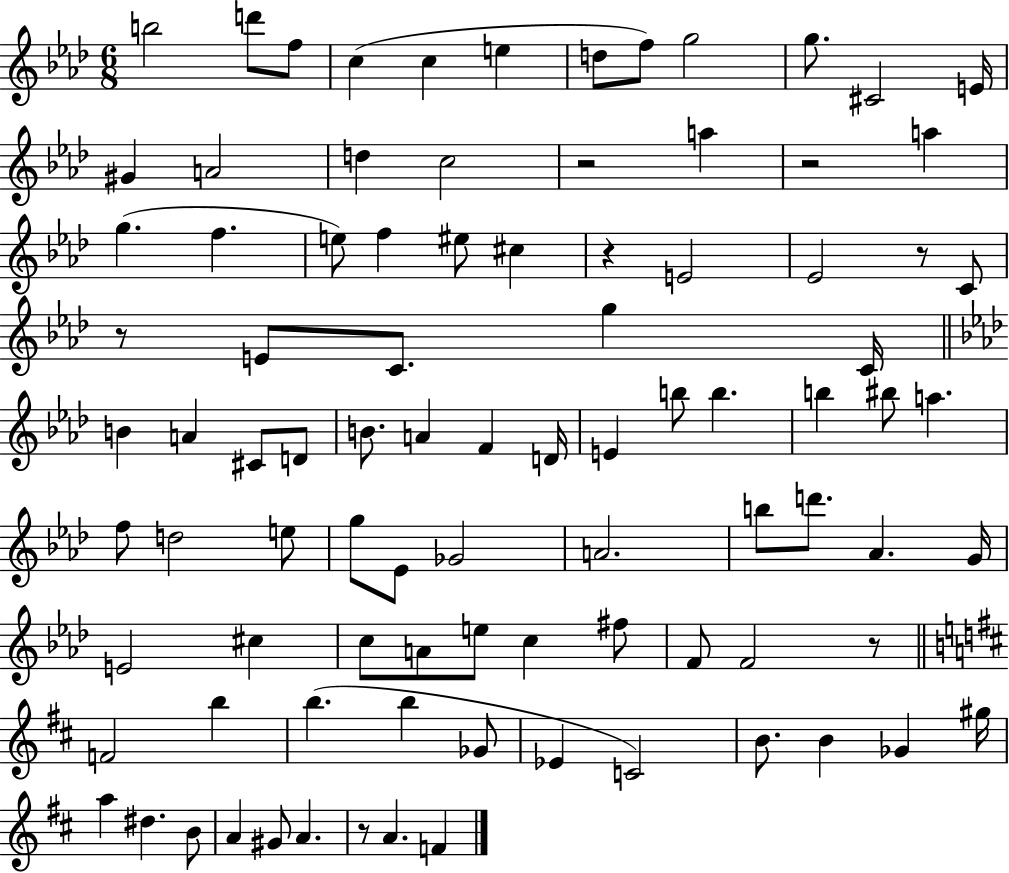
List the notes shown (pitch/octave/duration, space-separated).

B5/h D6/e F5/e C5/q C5/q E5/q D5/e F5/e G5/h G5/e. C#4/h E4/s G#4/q A4/h D5/q C5/h R/h A5/q R/h A5/q G5/q. F5/q. E5/e F5/q E#5/e C#5/q R/q E4/h Eb4/h R/e C4/e R/e E4/e C4/e. G5/q C4/s B4/q A4/q C#4/e D4/e B4/e. A4/q F4/q D4/s E4/q B5/e B5/q. B5/q B#5/e A5/q. F5/e D5/h E5/e G5/e Eb4/e Gb4/h A4/h. B5/e D6/e. Ab4/q. G4/s E4/h C#5/q C5/e A4/e E5/e C5/q F#5/e F4/e F4/h R/e F4/h B5/q B5/q. B5/q Gb4/e Eb4/q C4/h B4/e. B4/q Gb4/q G#5/s A5/q D#5/q. B4/e A4/q G#4/e A4/q. R/e A4/q. F4/q